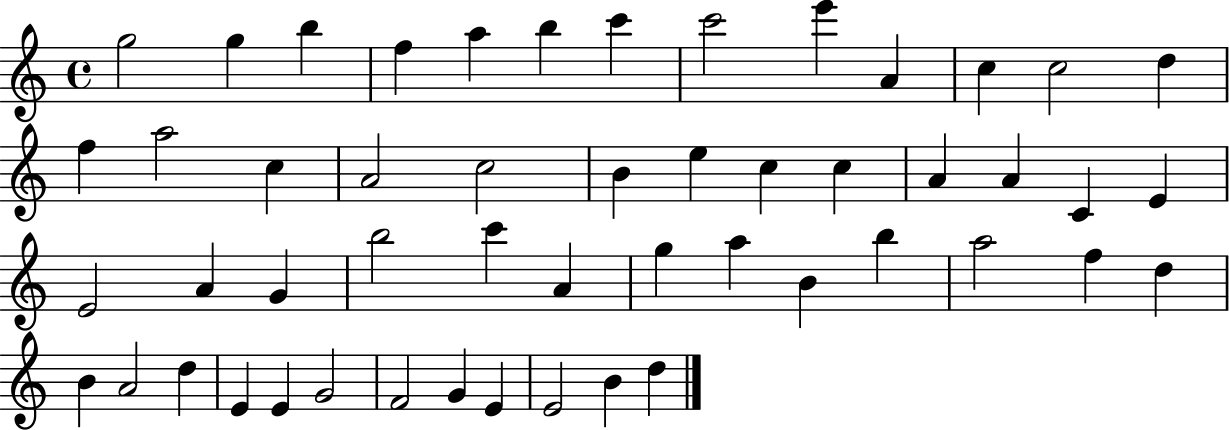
{
  \clef treble
  \time 4/4
  \defaultTimeSignature
  \key c \major
  g''2 g''4 b''4 | f''4 a''4 b''4 c'''4 | c'''2 e'''4 a'4 | c''4 c''2 d''4 | \break f''4 a''2 c''4 | a'2 c''2 | b'4 e''4 c''4 c''4 | a'4 a'4 c'4 e'4 | \break e'2 a'4 g'4 | b''2 c'''4 a'4 | g''4 a''4 b'4 b''4 | a''2 f''4 d''4 | \break b'4 a'2 d''4 | e'4 e'4 g'2 | f'2 g'4 e'4 | e'2 b'4 d''4 | \break \bar "|."
}